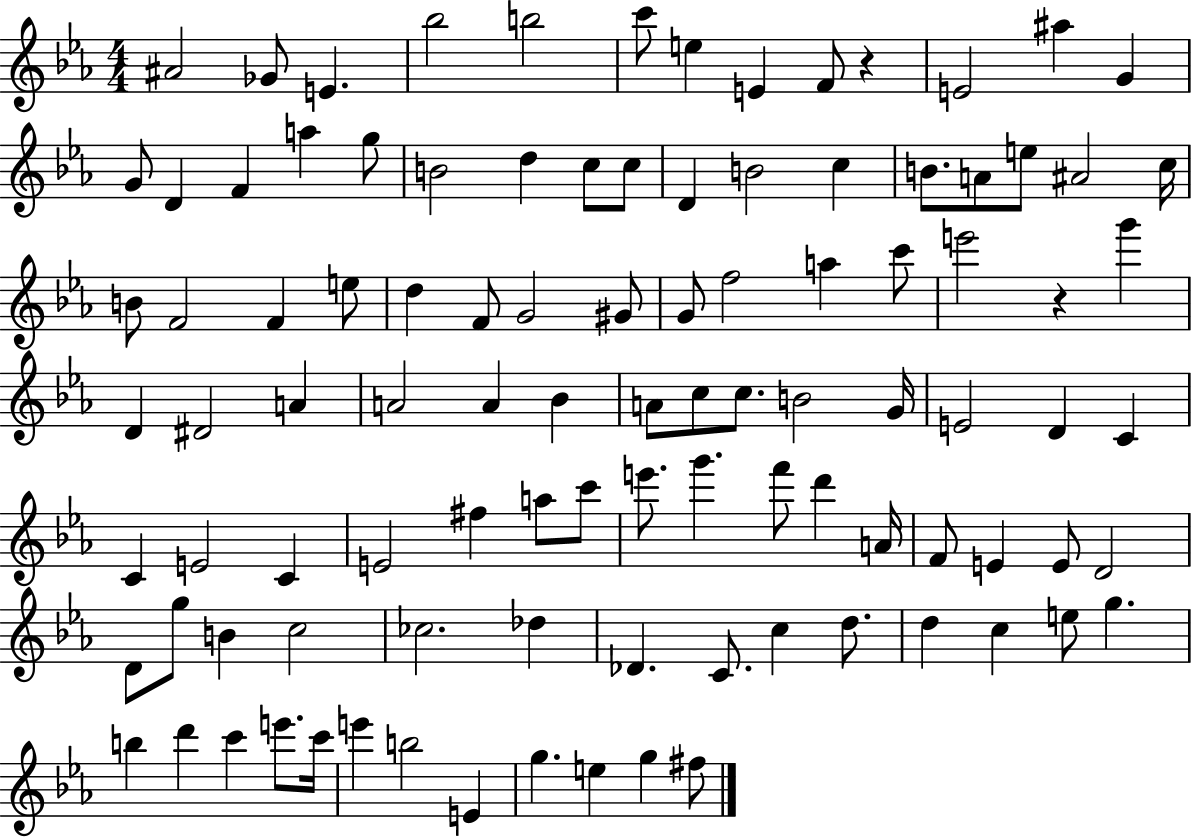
{
  \clef treble
  \numericTimeSignature
  \time 4/4
  \key ees \major
  ais'2 ges'8 e'4. | bes''2 b''2 | c'''8 e''4 e'4 f'8 r4 | e'2 ais''4 g'4 | \break g'8 d'4 f'4 a''4 g''8 | b'2 d''4 c''8 c''8 | d'4 b'2 c''4 | b'8. a'8 e''8 ais'2 c''16 | \break b'8 f'2 f'4 e''8 | d''4 f'8 g'2 gis'8 | g'8 f''2 a''4 c'''8 | e'''2 r4 g'''4 | \break d'4 dis'2 a'4 | a'2 a'4 bes'4 | a'8 c''8 c''8. b'2 g'16 | e'2 d'4 c'4 | \break c'4 e'2 c'4 | e'2 fis''4 a''8 c'''8 | e'''8. g'''4. f'''8 d'''4 a'16 | f'8 e'4 e'8 d'2 | \break d'8 g''8 b'4 c''2 | ces''2. des''4 | des'4. c'8. c''4 d''8. | d''4 c''4 e''8 g''4. | \break b''4 d'''4 c'''4 e'''8. c'''16 | e'''4 b''2 e'4 | g''4. e''4 g''4 fis''8 | \bar "|."
}